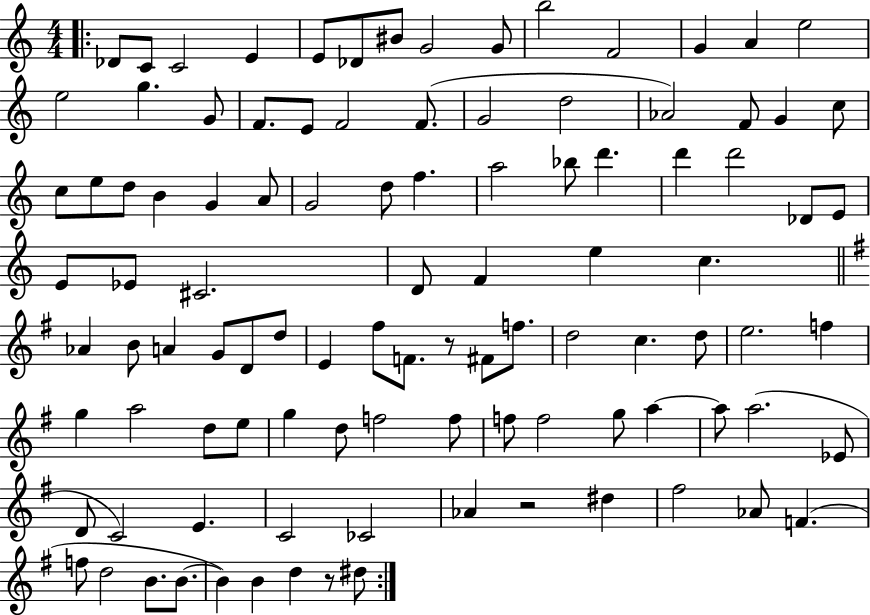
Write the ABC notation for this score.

X:1
T:
M:4/4
L:1/8
K:C
|: _D C C4 E2 | E _D ^B G4 G | b4 F4 | G2 A2 e4 |
e4 g3 G | F3/2 E F4 (F3/2 | G4 d4 | _A4) F G2 c |
c e d B2 G2 A | G4 d f3 | a4 _b d'3 | d'2 d'4 _D E |
E _E ^C6 | D F2 e2 c3 ||
K:G
_A2 B =A2 G D d | E2 f =F3/2 z ^F =f3/2 | d4 c3 d | e6 =f2 |
g2 a4 d e | g2 d =f4 =f | =f =f4 g a2- | a (a6 _E |
D C4) E3 | C4 _C4 | _A2 z4 ^d2 | f4 _A (=F3 |
=f d4 B3/2 B3/2- | B2) B2 d2 z ^d :|